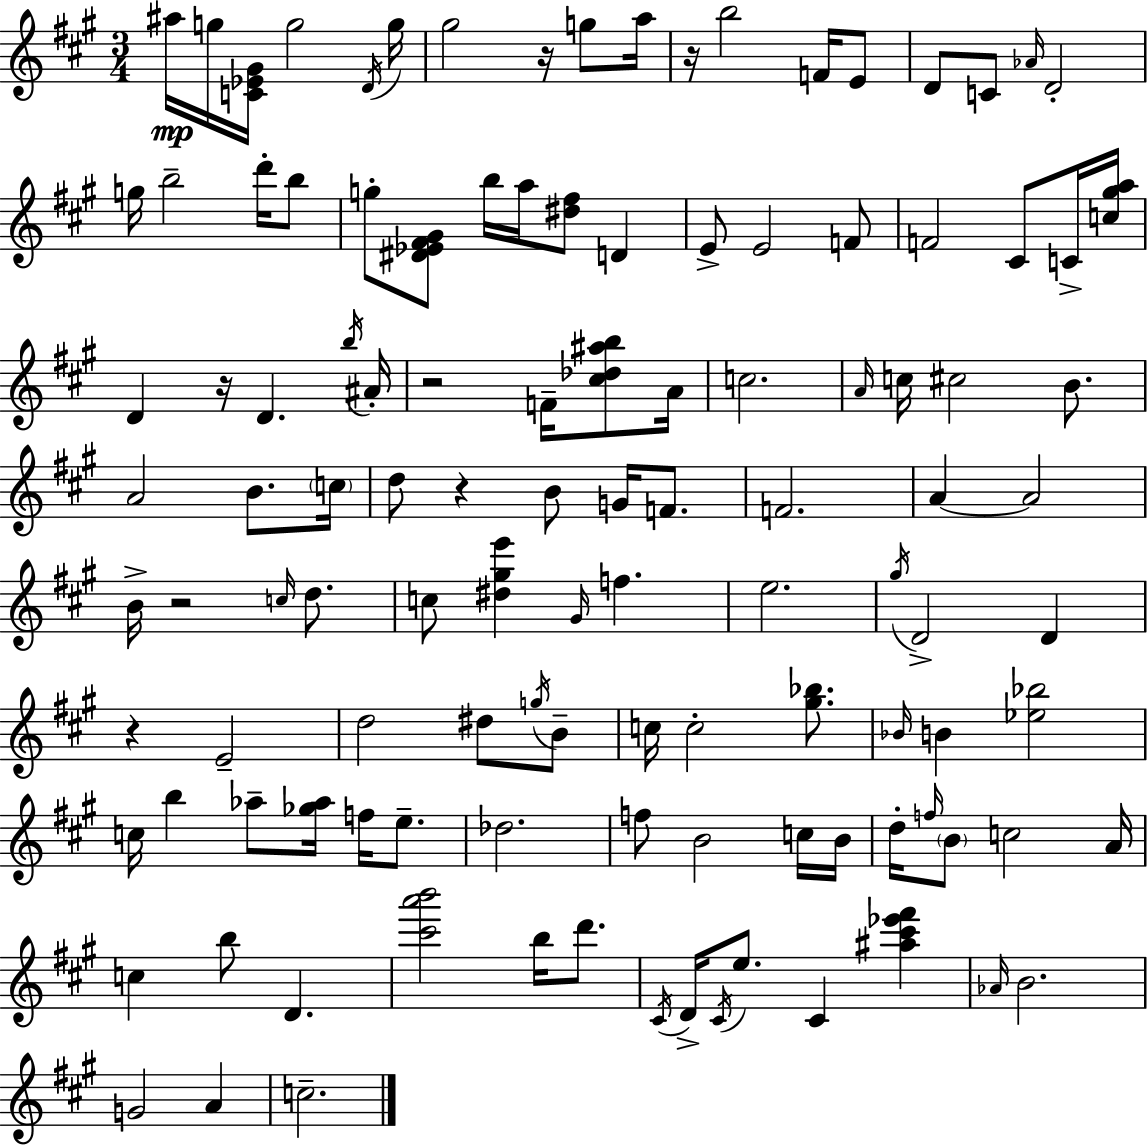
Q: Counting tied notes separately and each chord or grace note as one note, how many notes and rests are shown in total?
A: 117